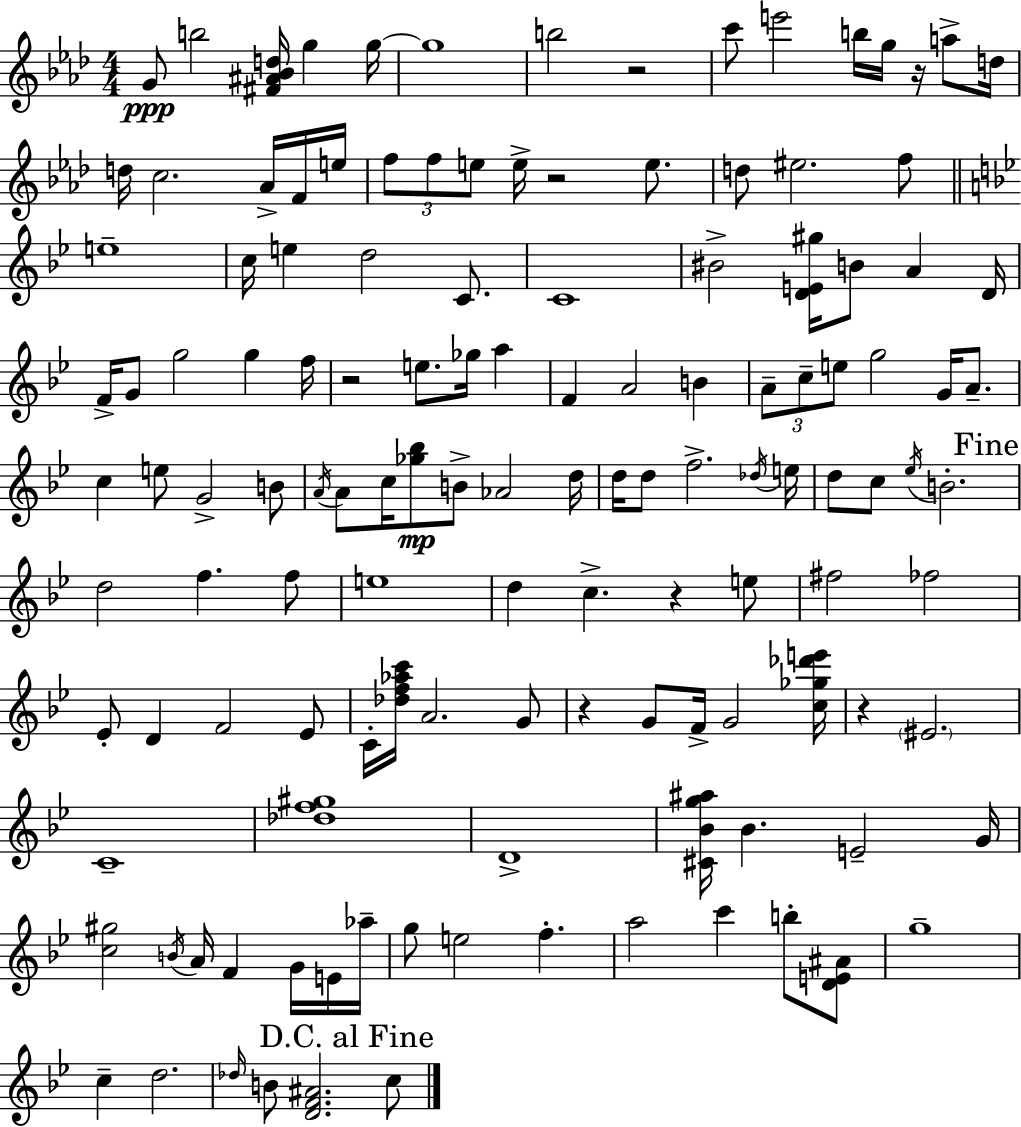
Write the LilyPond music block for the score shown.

{
  \clef treble
  \numericTimeSignature
  \time 4/4
  \key aes \major
  g'8\ppp b''2 <fis' ais' bes' d''>16 g''4 g''16~ | g''1 | b''2 r2 | c'''8 e'''2 b''16 g''16 r16 a''8-> d''16 | \break d''16 c''2. aes'16-> f'16 e''16 | \tuplet 3/2 { f''8 f''8 e''8 } e''16-> r2 e''8. | d''8 eis''2. f''8 | \bar "||" \break \key bes \major e''1-- | c''16 e''4 d''2 c'8. | c'1 | bis'2-> <d' e' gis''>16 b'8 a'4 d'16 | \break f'16-> g'8 g''2 g''4 f''16 | r2 e''8. ges''16 a''4 | f'4 a'2 b'4 | \tuplet 3/2 { a'8-- c''8-- e''8 } g''2 g'16 a'8.-- | \break c''4 e''8 g'2-> b'8 | \acciaccatura { a'16 } a'8 c''16 <ges'' bes''>8\mp b'8-> aes'2 d''16 | d''16 d''8 f''2.-> \acciaccatura { des''16 } e''16 | d''8 c''8 \acciaccatura { ees''16 } b'2.-. | \break \once \override Score.RehearsalMark.break-visibility = #begin-of-line-invisible \once \override Score.RehearsalMark.self-alignment-X = #RIGHT \mark "Fine" d''2 f''4. f''8 | e''1 | d''4 c''4.-> r4 e''8 | fis''2 fes''2 | \break ees'8-. d'4 f'2 ees'8 | c'16-. <des'' f'' aes'' c'''>16 a'2. g'8 | r4 g'8 f'16-> g'2 <c'' ges'' des''' e'''>16 | r4 \parenthesize eis'2. | \break c'1-- | <des'' f'' gis''>1 | d'1-> | <cis' bes' g'' ais''>16 bes'4. e'2-- g'16 | \break <c'' gis''>2 \acciaccatura { b'16 } a'16 f'4 g'16 e'16 aes''16-- | g''8 e''2 f''4.-. | a''2 c'''4 b''8-. <d' e' ais'>8 | g''1-- | \break c''4-- d''2. | \grace { des''16 } b'8 <d' f' ais'>2. c''8 | \once \override Score.RehearsalMark.break-visibility = #begin-of-line-invisible \once \override Score.RehearsalMark.self-alignment-X = #RIGHT \mark "D.C. al Fine" \bar "|."
}